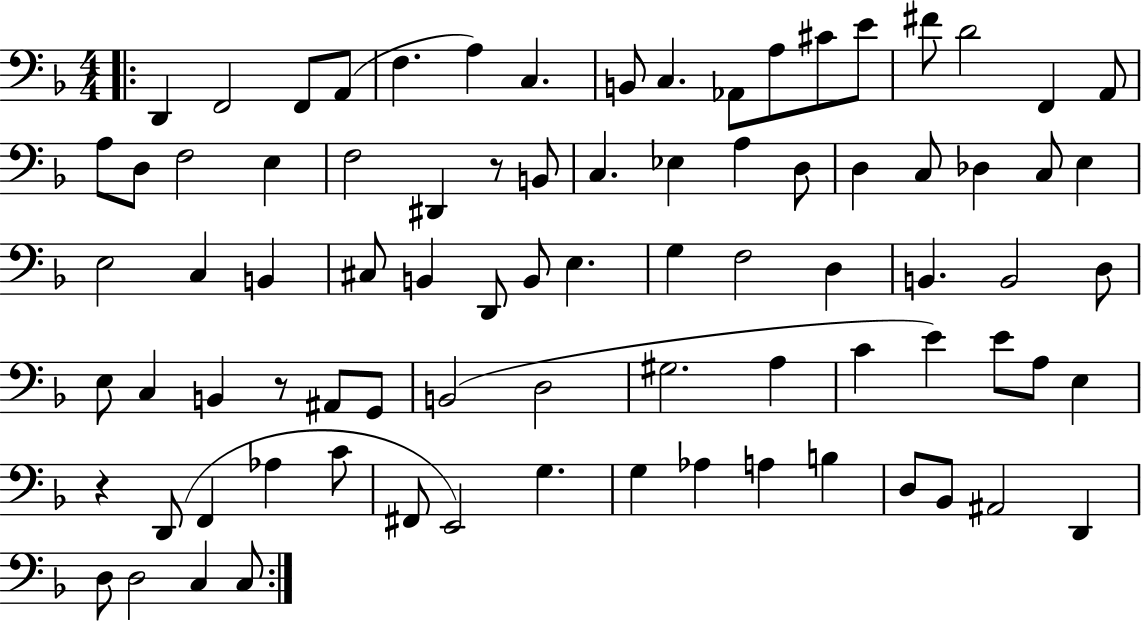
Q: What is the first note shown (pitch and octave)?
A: D2